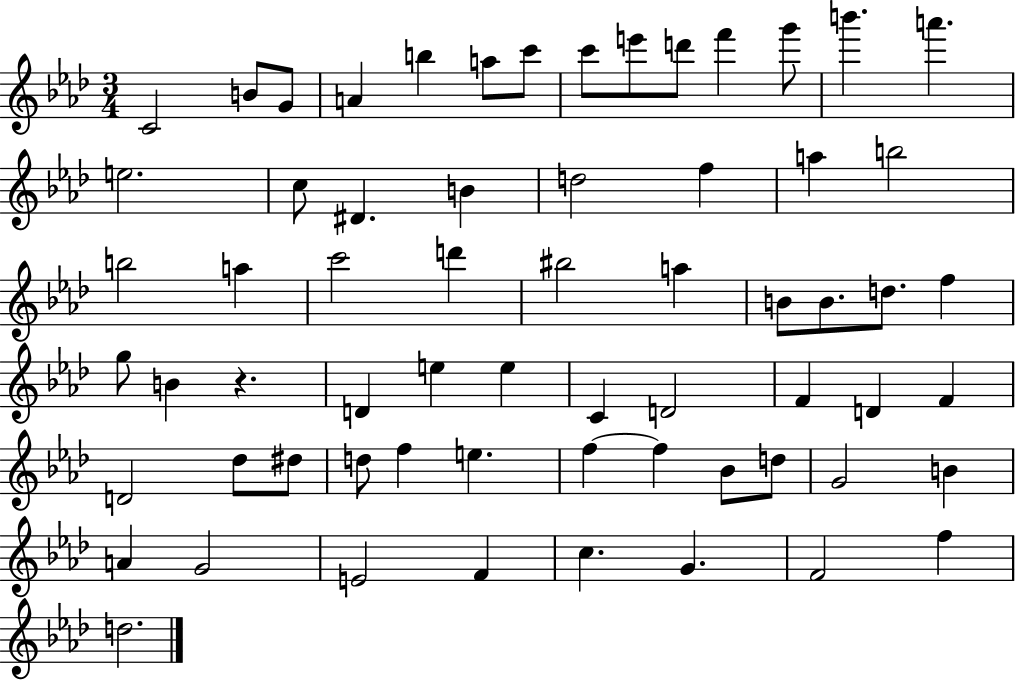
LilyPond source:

{
  \clef treble
  \numericTimeSignature
  \time 3/4
  \key aes \major
  c'2 b'8 g'8 | a'4 b''4 a''8 c'''8 | c'''8 e'''8 d'''8 f'''4 g'''8 | b'''4. a'''4. | \break e''2. | c''8 dis'4. b'4 | d''2 f''4 | a''4 b''2 | \break b''2 a''4 | c'''2 d'''4 | bis''2 a''4 | b'8 b'8. d''8. f''4 | \break g''8 b'4 r4. | d'4 e''4 e''4 | c'4 d'2 | f'4 d'4 f'4 | \break d'2 des''8 dis''8 | d''8 f''4 e''4. | f''4~ f''4 bes'8 d''8 | g'2 b'4 | \break a'4 g'2 | e'2 f'4 | c''4. g'4. | f'2 f''4 | \break d''2. | \bar "|."
}